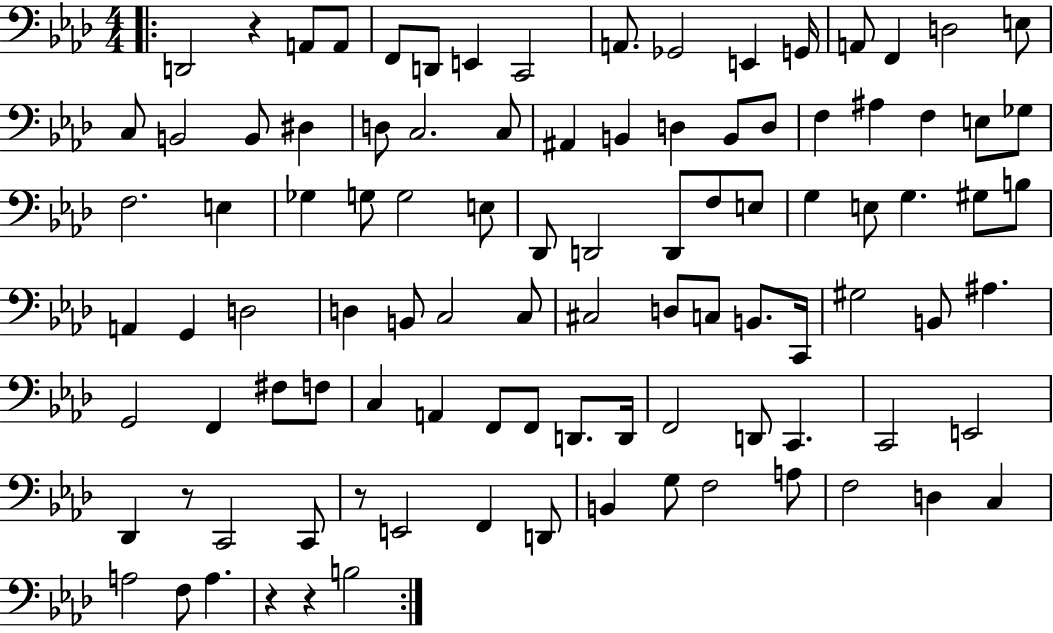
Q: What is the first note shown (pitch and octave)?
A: D2